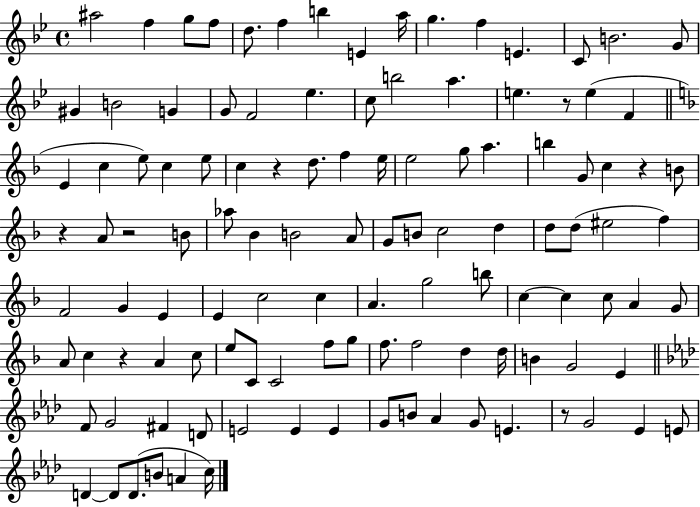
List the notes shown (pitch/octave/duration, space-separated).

A#5/h F5/q G5/e F5/e D5/e. F5/q B5/q E4/q A5/s G5/q. F5/q E4/q. C4/e B4/h. G4/e G#4/q B4/h G4/q G4/e F4/h Eb5/q. C5/e B5/h A5/q. E5/q. R/e E5/q F4/q E4/q C5/q E5/e C5/q E5/e C5/q R/q D5/e. F5/q E5/s E5/h G5/e A5/q. B5/q G4/e C5/q R/q B4/e R/q A4/e R/h B4/e Ab5/e Bb4/q B4/h A4/e G4/e B4/e C5/h D5/q D5/e D5/e E#5/h F5/q F4/h G4/q E4/q E4/q C5/h C5/q A4/q. G5/h B5/e C5/q C5/q C5/e A4/q G4/e A4/e C5/q R/q A4/q C5/e E5/e C4/e C4/h F5/e G5/e F5/e. F5/h D5/q D5/s B4/q G4/h E4/q F4/e G4/h F#4/q D4/e E4/h E4/q E4/q G4/e B4/e Ab4/q G4/e E4/q. R/e G4/h Eb4/q E4/e D4/q D4/e D4/e. B4/e A4/q C5/s